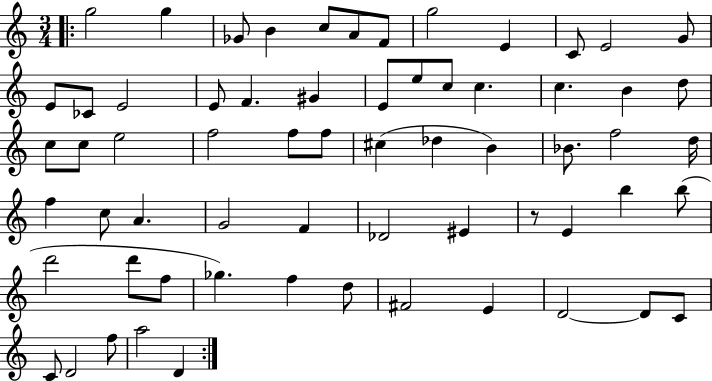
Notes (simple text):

G5/h G5/q Gb4/e B4/q C5/e A4/e F4/e G5/h E4/q C4/e E4/h G4/e E4/e Cb4/e E4/h E4/e F4/q. G#4/q E4/e E5/e C5/e C5/q. C5/q. B4/q D5/e C5/e C5/e E5/h F5/h F5/e F5/e C#5/q Db5/q B4/q Bb4/e. F5/h D5/s F5/q C5/e A4/q. G4/h F4/q Db4/h E#4/q R/e E4/q B5/q B5/e D6/h D6/e F5/e Gb5/q. F5/q D5/e F#4/h E4/q D4/h D4/e C4/e C4/e D4/h F5/e A5/h D4/q